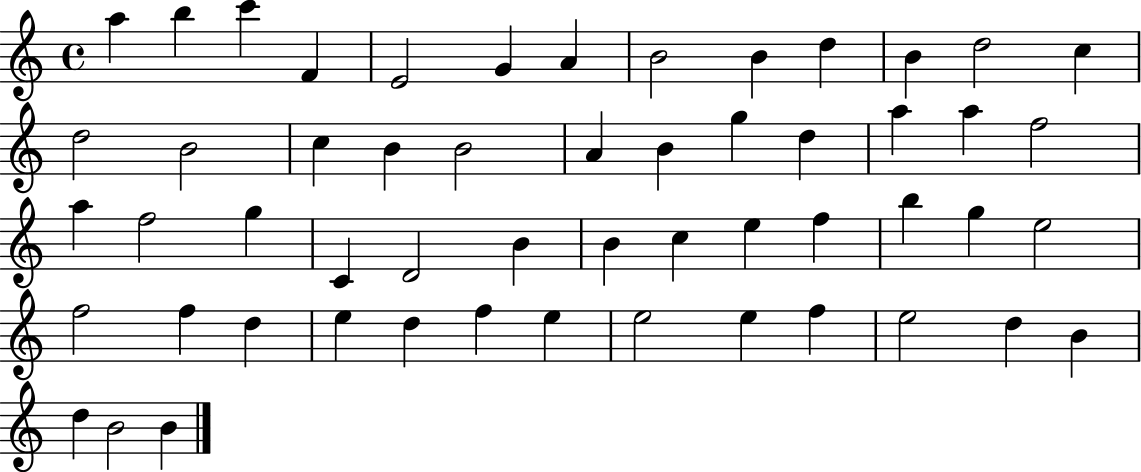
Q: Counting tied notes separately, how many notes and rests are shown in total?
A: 54